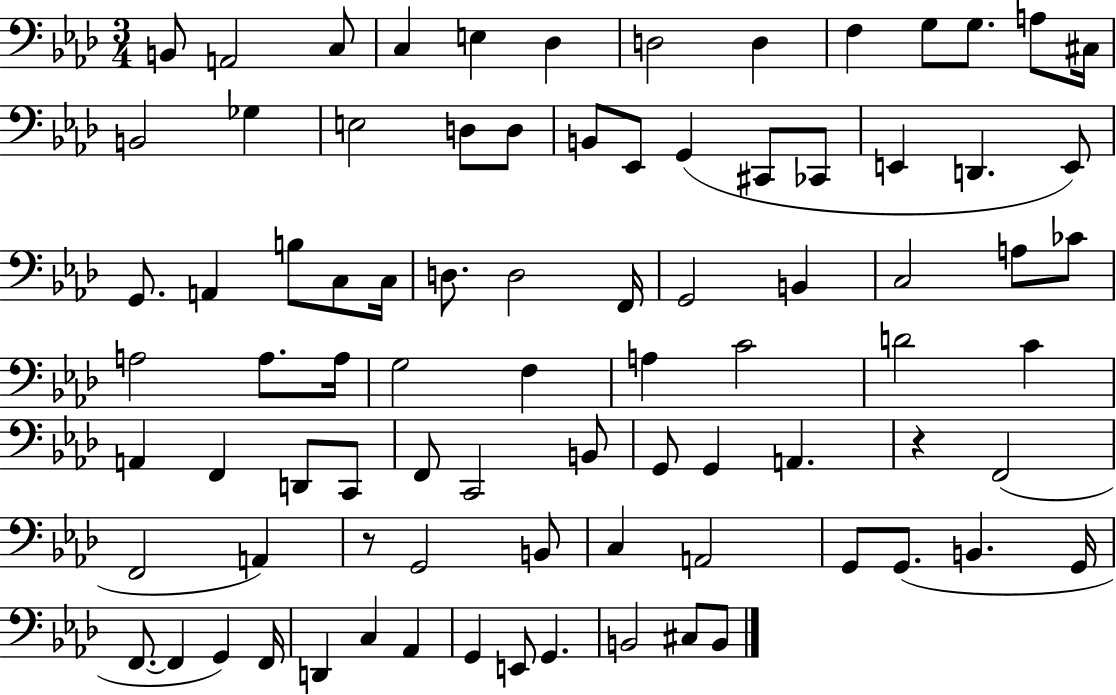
B2/e A2/h C3/e C3/q E3/q Db3/q D3/h D3/q F3/q G3/e G3/e. A3/e C#3/s B2/h Gb3/q E3/h D3/e D3/e B2/e Eb2/e G2/q C#2/e Cb2/e E2/q D2/q. E2/e G2/e. A2/q B3/e C3/e C3/s D3/e. D3/h F2/s G2/h B2/q C3/h A3/e Cb4/e A3/h A3/e. A3/s G3/h F3/q A3/q C4/h D4/h C4/q A2/q F2/q D2/e C2/e F2/e C2/h B2/e G2/e G2/q A2/q. R/q F2/h F2/h A2/q R/e G2/h B2/e C3/q A2/h G2/e G2/e. B2/q. G2/s F2/e. F2/q G2/q F2/s D2/q C3/q Ab2/q G2/q E2/e G2/q. B2/h C#3/e B2/e